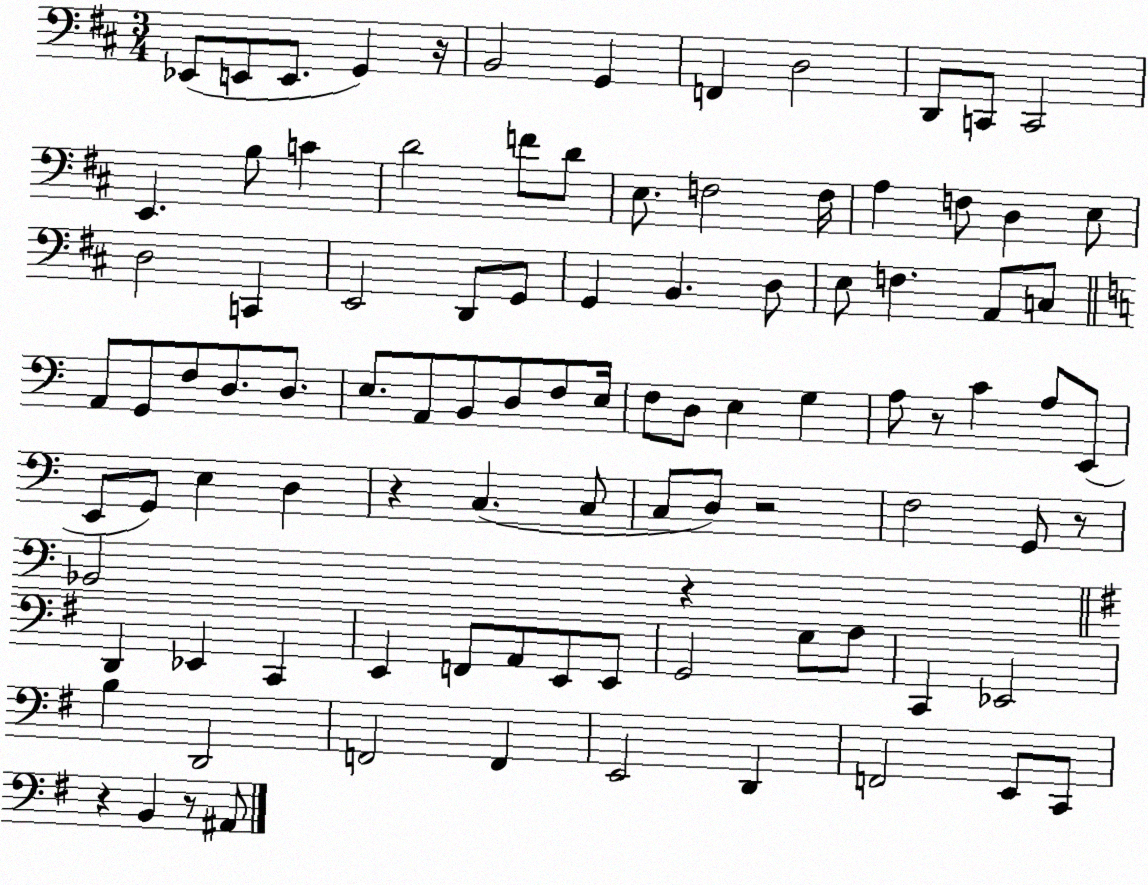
X:1
T:
M:3/4
L:1/8
K:D clef=bass
(_E,, =E,, =E,,3/2 G,,2) z/2 | B,,4 G,,2 | =F,,2 D,4 | D,, =C,, =C,,4 |
E,,3 B, =C2 | D4 =F D | E,3/2 =F,4 =F,/2 | A,2 =F, D,2 E, |
D,4 =C,,2 | E,,4 D,, G,, | G,,2 B,,3 D, | E, =F,3 A,, =C, ||
K:Am clef=bass
A,, G,, F, D,3/2 D,3/2 | E,3/2 A,, B,, D, F, E,/2 | F, D, E,2 G,2 | A, z C2 A, (E,, |
E,, G,,) E,2 D,2 | z2 (C,3 C, | C, D,) z4 | F,4 G,, z |
_B,,4 z2 ||
K:Em clef=bass
D,,2 _E,,2 C,,2 | E,,2 =F,, A,, E,, E,, | G,,4 G, A, | C,,2 _E,,4 |
B,2 D,,4 | =F,,4 =F,,2 | E,,4 D,,2 | =F,,4 E,, C,, |
z2 B,,2 z ^A,, |]